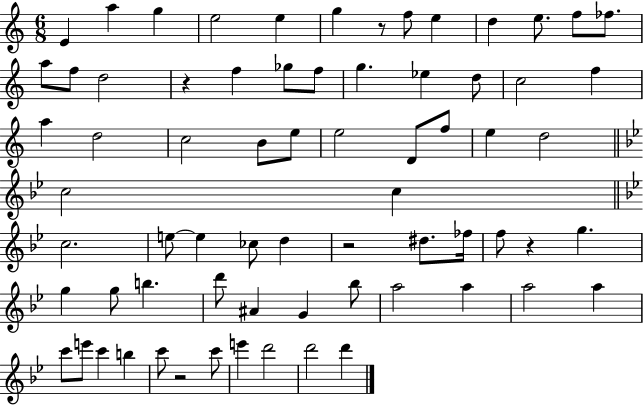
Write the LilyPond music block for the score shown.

{
  \clef treble
  \numericTimeSignature
  \time 6/8
  \key c \major
  e'4 a''4 g''4 | e''2 e''4 | g''4 r8 f''8 e''4 | d''4 e''8. f''8 fes''8. | \break a''8 f''8 d''2 | r4 f''4 ges''8 f''8 | g''4. ees''4 d''8 | c''2 f''4 | \break a''4 d''2 | c''2 b'8 e''8 | e''2 d'8 f''8 | e''4 d''2 | \break \bar "||" \break \key g \minor c''2 c''4 | \bar "||" \break \key g \minor c''2. | e''8~ e''4 ces''8 d''4 | r2 dis''8. fes''16 | f''8 r4 g''4. | \break g''4 g''8 b''4. | d'''8 ais'4 g'4 bes''8 | a''2 a''4 | a''2 a''4 | \break c'''8 e'''8 c'''4 b''4 | c'''8 r2 c'''8 | e'''4 d'''2 | d'''2 d'''4 | \break \bar "|."
}